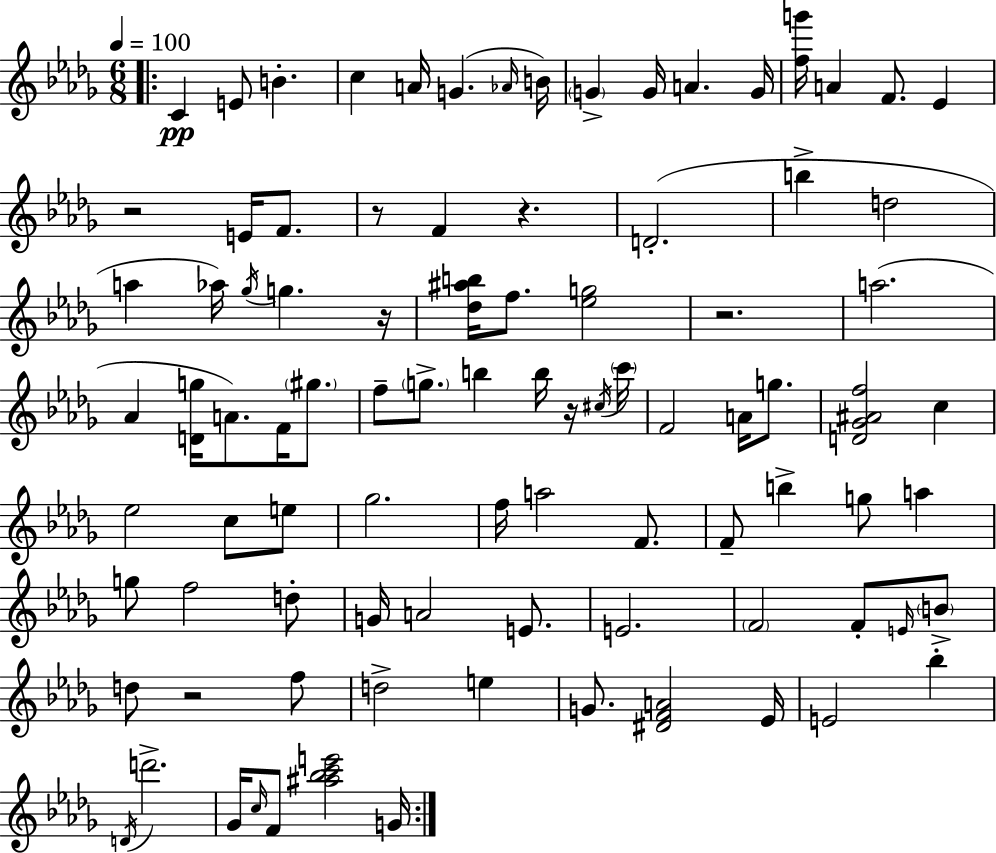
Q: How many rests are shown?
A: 7